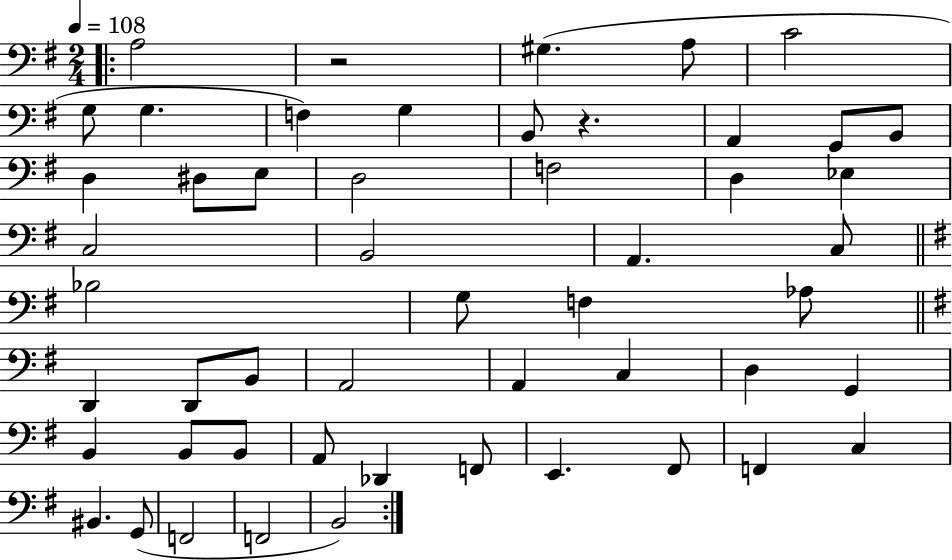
{
  \clef bass
  \numericTimeSignature
  \time 2/4
  \key g \major
  \tempo 4 = 108
  \repeat volta 2 { \bar ".|:" a2 | r2 | gis4.( a8 | c'2 | \break g8 g4. | f4) g4 | b,8 r4. | a,4 g,8 b,8 | \break d4 dis8 e8 | d2 | f2 | d4 ees4 | \break c2 | b,2 | a,4. c8 | \bar "||" \break \key g \major bes2 | g8 f4 aes8 | \bar "||" \break \key e \minor d,4 d,8 b,8 | a,2 | a,4 c4 | d4 g,4 | \break b,4 b,8 b,8 | a,8 des,4 f,8 | e,4. fis,8 | f,4 c4 | \break bis,4. g,8( | f,2 | f,2 | b,2) | \break }
}